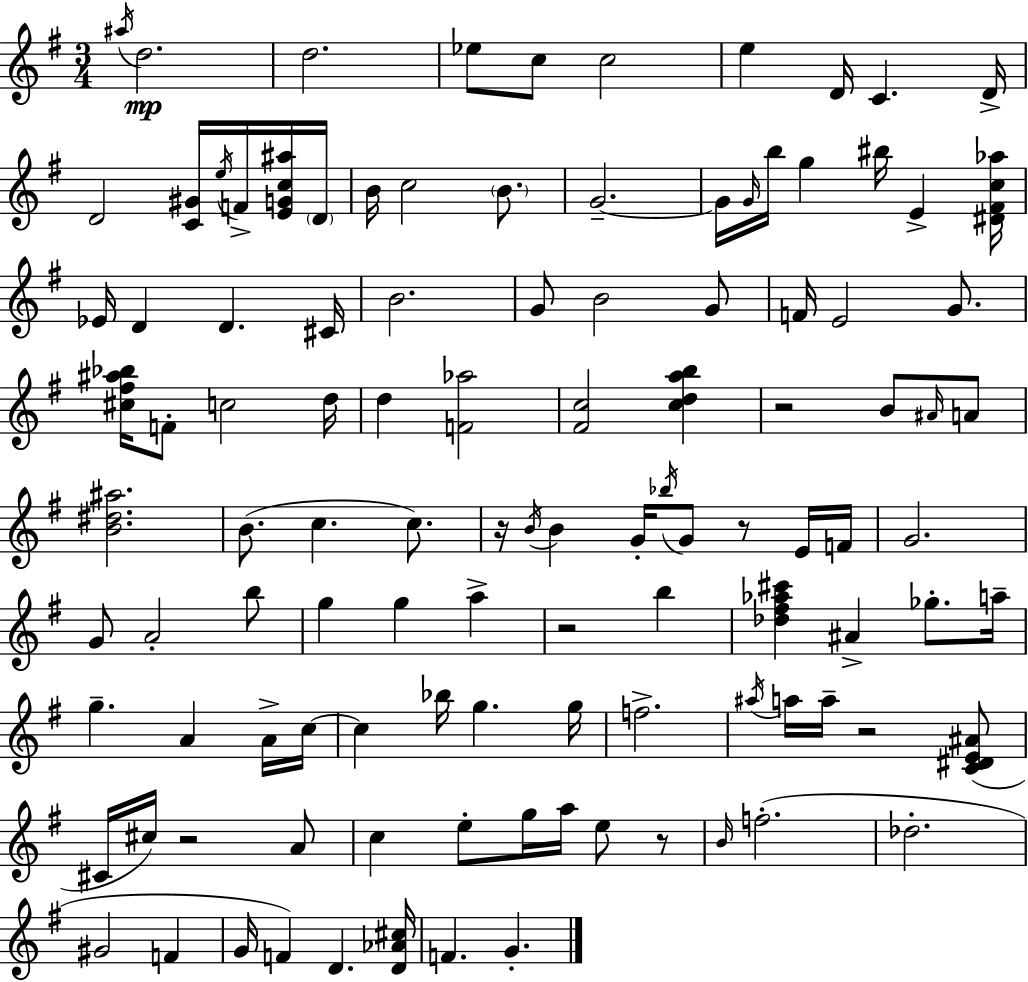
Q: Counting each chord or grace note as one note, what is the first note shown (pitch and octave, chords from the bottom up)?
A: A#5